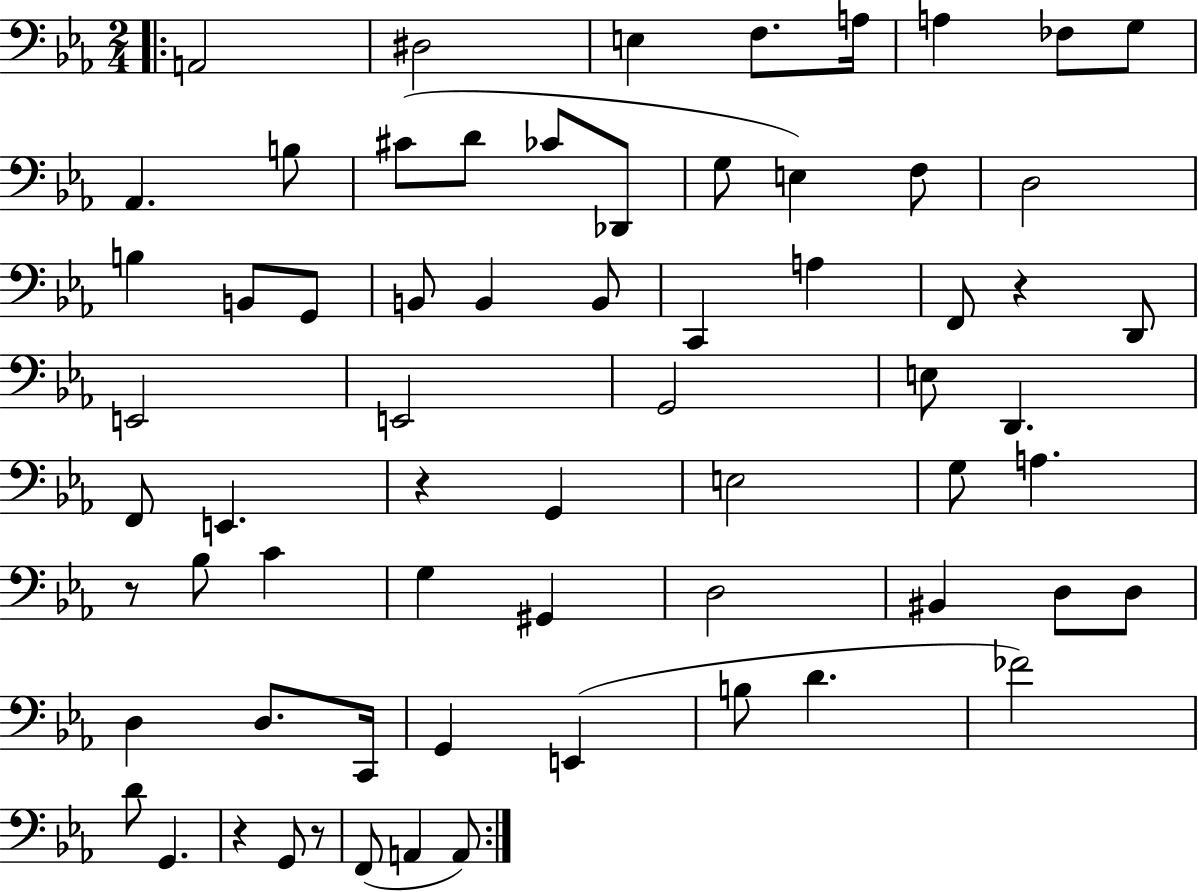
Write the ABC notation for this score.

X:1
T:
M:2/4
L:1/8
K:Eb clef=bass
|: =A,,4 | ^D,4 | =E,2 F,3/2 =A,/2 | =A,2 _F, G, |
A,,3 =B, | (^C D _C _D,, | G, =E,2) F, | D,4 |
=B,2 =B,, G,, | =B,, =B,,2 =B,, | C,,2 =A,2 | F,, z2 D,, |
=E,,4 | =E,,4 | G,,4 | =E, D,,3 |
F,, =E,,3 | z2 G,,2 | =E,4 | G, =A,3 |
z B, C2 | G,2 ^G,,2 | D,4 | ^B,,2 D, D, |
D,2 D,3/2 C,,/2 | G,,2 (=E,,2 | =B, D3 | _F4) |
D G,,3 | z2 G,, z | (F,, =A,,2 =A,,) :|